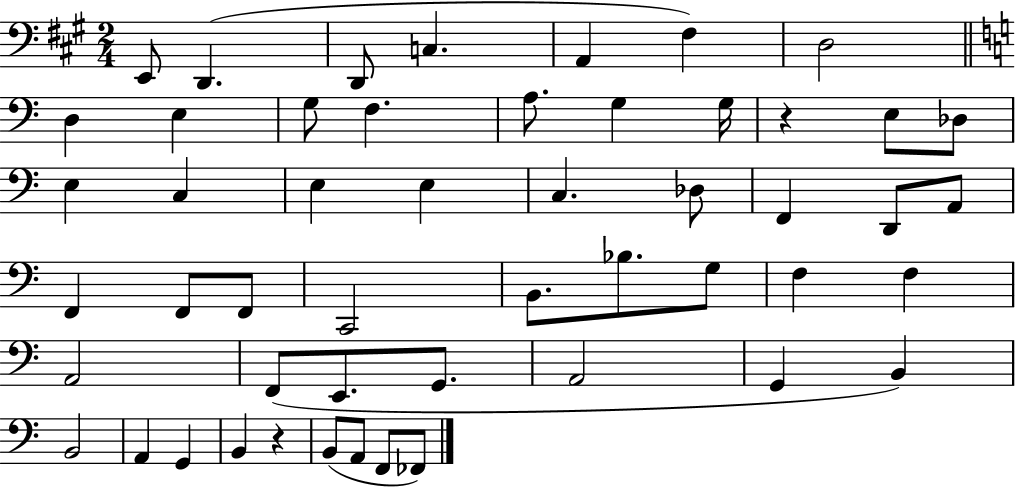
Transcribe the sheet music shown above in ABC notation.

X:1
T:
M:2/4
L:1/8
K:A clef=bass
E,, (D,,3 | D,, =C,3 | A,,2 F,2) | D,4 ||
K:C clef=bass
D,2 E,2 | G, F,3 | A,3/2 G,2 G,/2 | z2 E, _D, |
E,2 C,2 | E,2 E,2 | C,3 _D, | F,,2 D,, A,, |
F,,2 F,, F,, | C,,4 | B,,3/2 _B,3/2 G, | F,2 F,2 |
A,,4 | (F,, E,,3/2 G,,3/2 | A,,4 | G,,2 B,,2) |
B,,4 | A,,2 G,,2 | B,,2 z2 | (B,, A,, F,, _F,,) |]